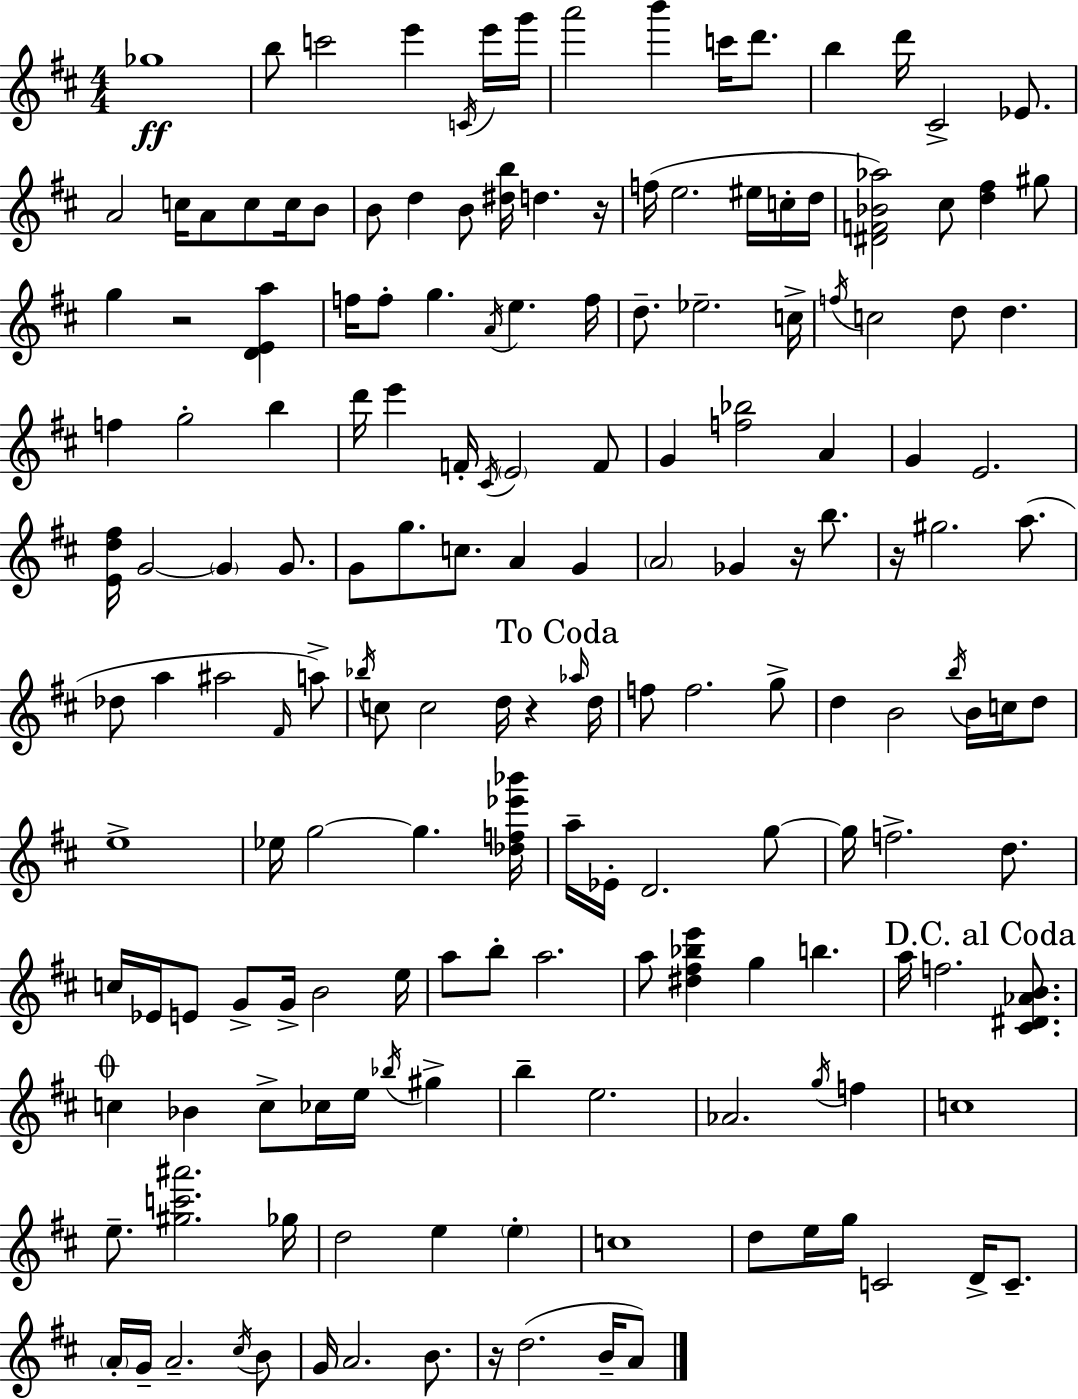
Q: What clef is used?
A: treble